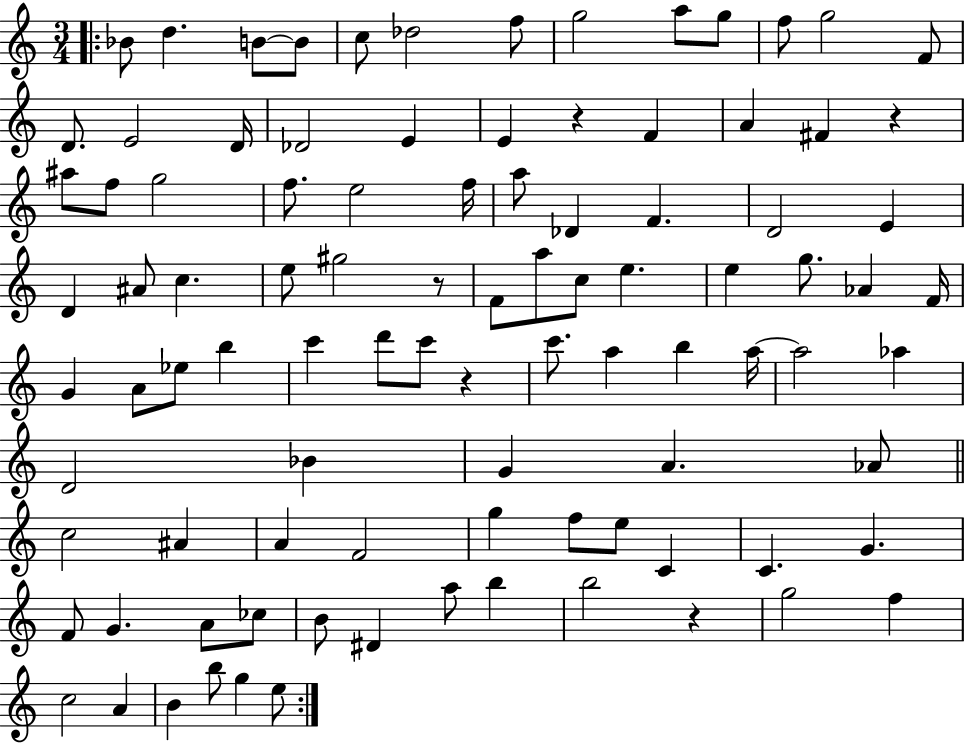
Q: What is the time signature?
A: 3/4